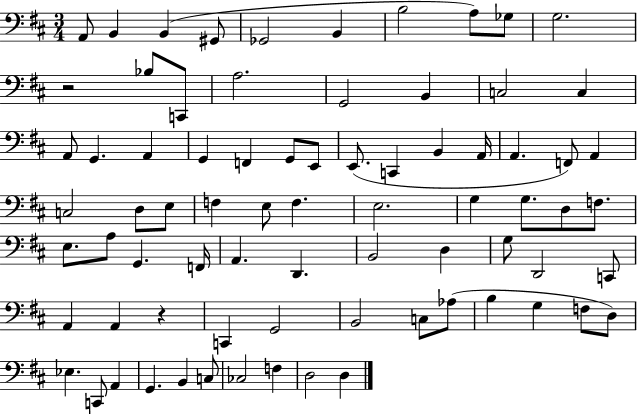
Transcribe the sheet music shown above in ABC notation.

X:1
T:
M:3/4
L:1/8
K:D clef=bass
A,, B,,2 (B,,2 ^G,, | _G,,4 B,,2 | B,4 A,) _G, | G,6 |
z4 _B, =C,, | A,6 | G,,4 B,,2 | =C,4 =C,2 |
A,, G,,3 A,,2 | G,,2 =F,,2 G,, E,, | (E,,3/2 =C,,2 B,,2 A,,/2 | A,,3 =F,,) A,,2 |
=C,4 D, E, | =F,2 E, =F,3 | E,6 | G,2 G,3/2 D, =F,3/2 |
E,3/2 A, G,,3 =F,,/2 | A,,3 D,,3 | B,,4 D,2 | G, D,,4 =C,, |
A,,2 A,,2 z2 | =C,,2 G,,4 | B,,4 =C, (_A, | B,2 G,2 =F, D,) |
_E,3 =C,, A,,2 | G,,3 B,,2 =C, | _C,4 =F,2 | D,4 D,2 |]